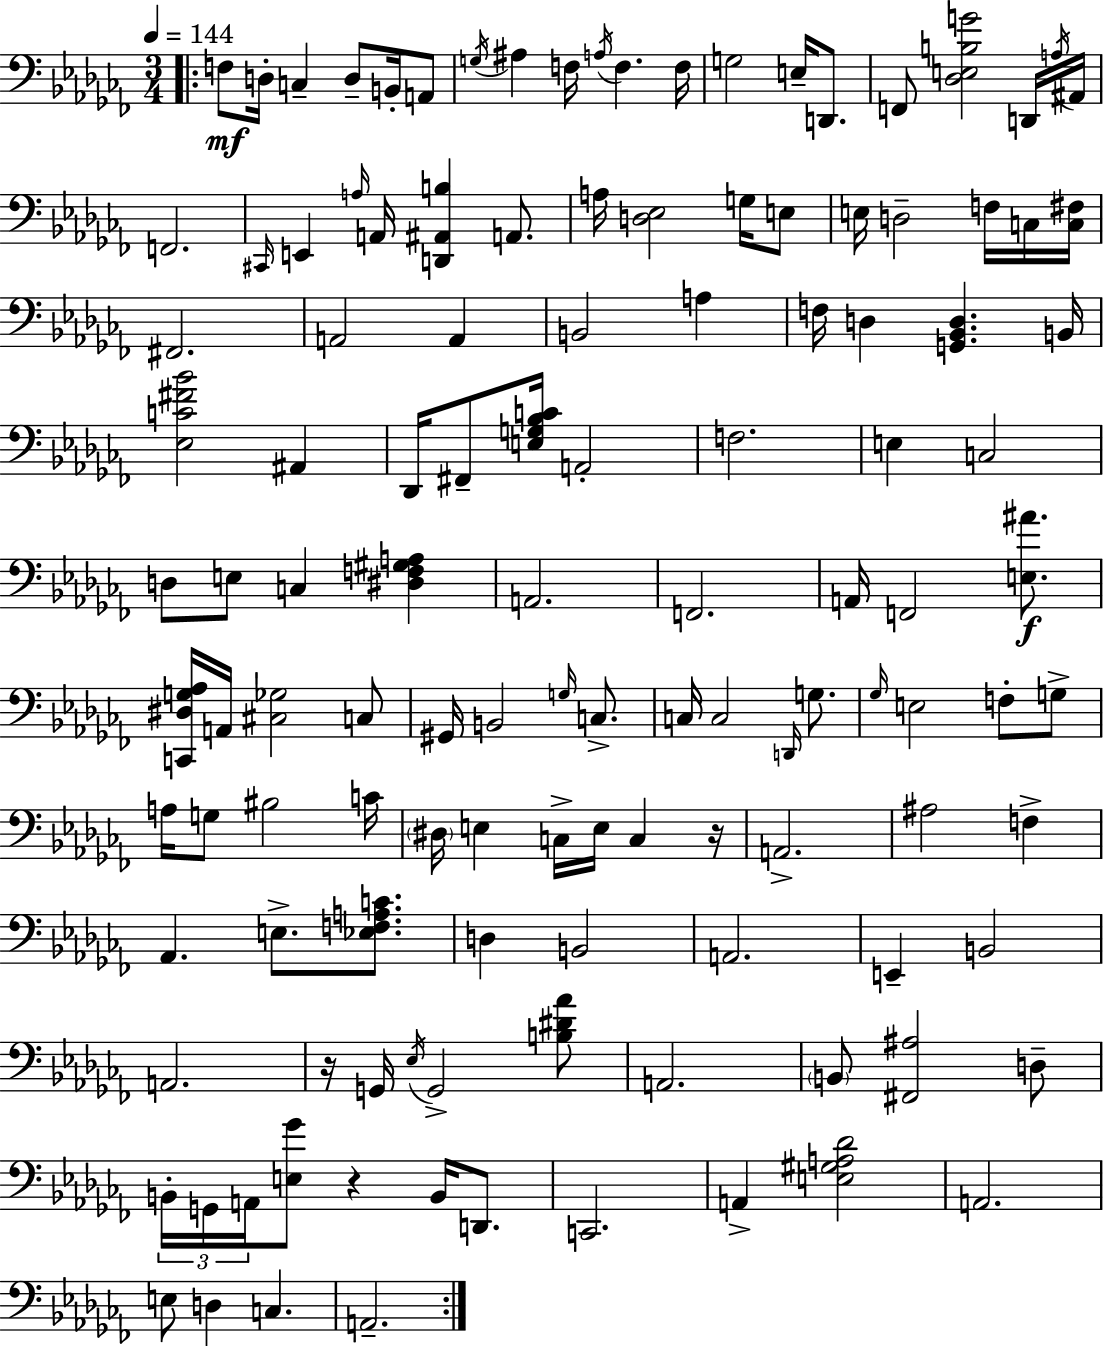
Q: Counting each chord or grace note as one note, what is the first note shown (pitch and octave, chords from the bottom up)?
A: F3